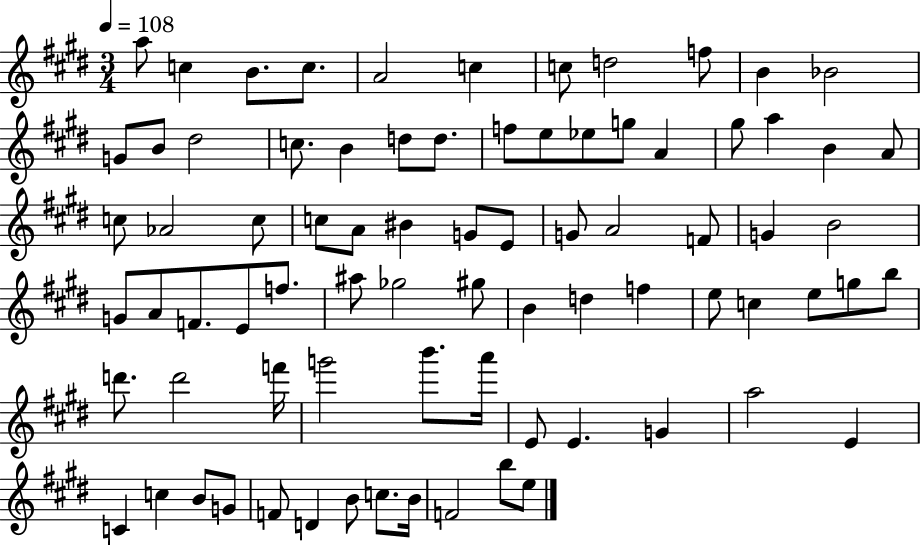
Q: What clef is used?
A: treble